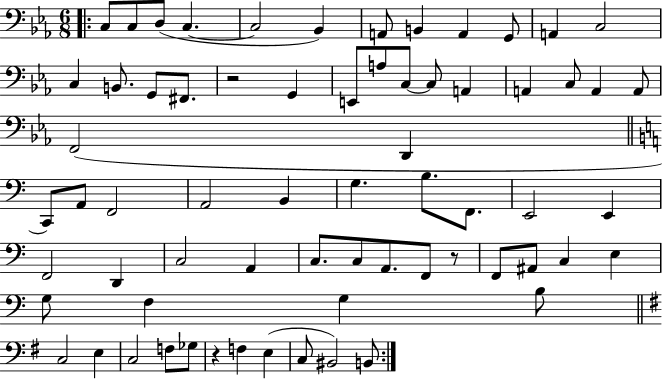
{
  \clef bass
  \numericTimeSignature
  \time 6/8
  \key ees \major
  \repeat volta 2 { \bar ".|:" c8 c8 d8( c4.~ | c2 bes,4) | a,8 b,4 a,4 g,8 | a,4 c2 | \break c4 b,8. g,8 fis,8. | r2 g,4 | e,8 a8 c8~ c8 a,4 | a,4 c8 a,4 a,8 | \break f,2( d,4 | \bar "||" \break \key a \minor c,8) a,8 f,2 | a,2 b,4 | g4. b8. f,8. | e,2 e,4 | \break f,2 d,4 | c2 a,4 | c8. c8 a,8. f,8 r8 | f,8 ais,8 c4 e4 | \break g8 f4 g4 b8 | \bar "||" \break \key g \major c2 e4 | c2 f8 ges8 | r4 f4 e4( | c8 bis,2) b,8 | \break }
}